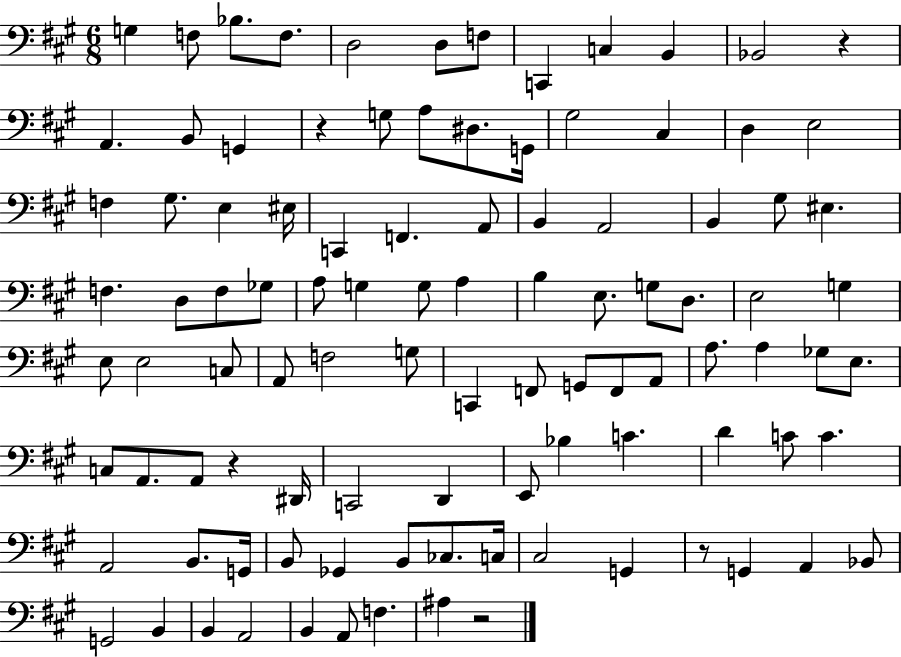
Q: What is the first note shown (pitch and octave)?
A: G3